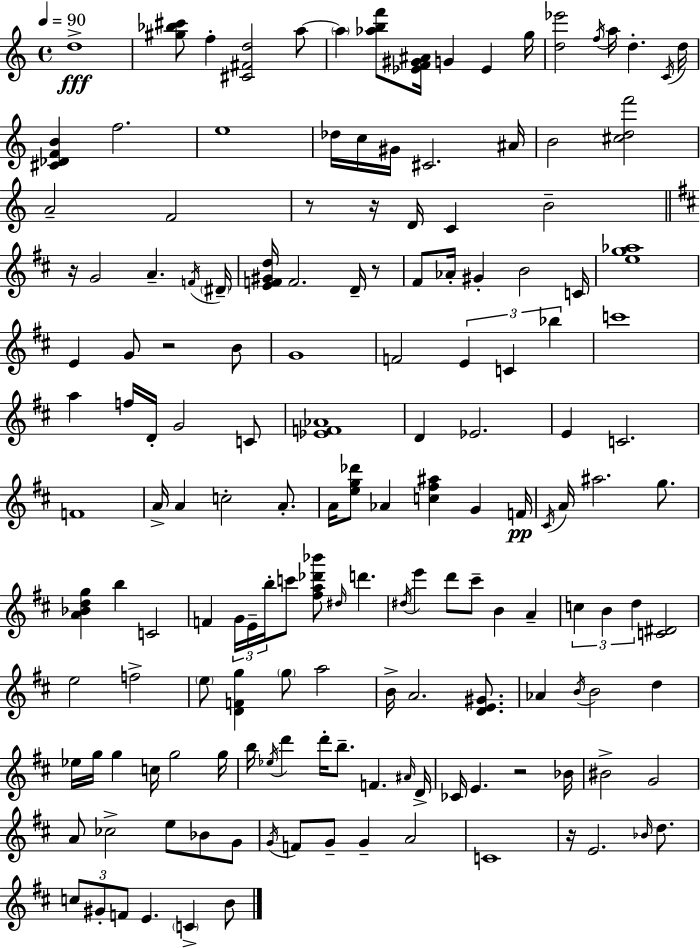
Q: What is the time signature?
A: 4/4